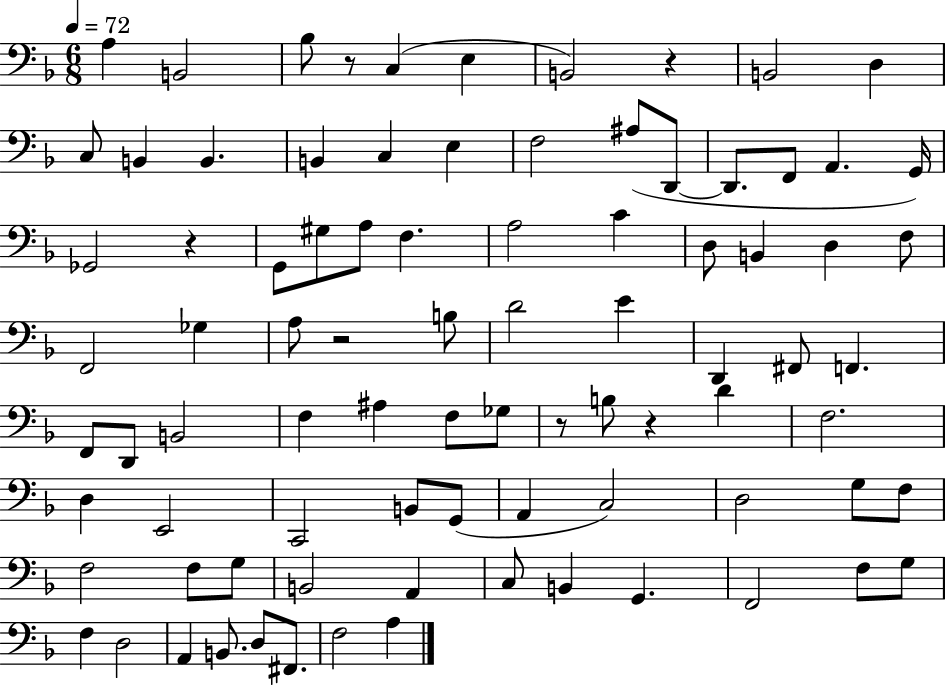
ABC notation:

X:1
T:
M:6/8
L:1/8
Q:1/4=72
K:F clef=bass
A,2 =B,,4 | B, z (C,2 E,2 | =B,,4) z2 | =B,,4 D,2 |
C, =B,,2 =B,,3 | =B,,2 C,2 E,2 | F,4 (^A, D,,- | D,,3/2 F,, A,,3 G,,/2) |
_G,,4 z2 | G,, ^G, A, F,3 | A,4 C2 | D, =B,,2 D,2 F, |
F,,4 _G,2 | A, z4 =B, | D4 E2 | D,,2 ^F,, =F,,3 |
F,, D,, =B,,4 | F,2 ^A,2 F, _G, | z =B, z2 D2 | F,6 |
D,2 E,,4 | C,,4 =B,, (G,, | A,,2 C,4) | D,4 G, F, |
F,4 F, G, | =B,,4 A,,2 | C, =B,,2 G,,3 | F,,4 F, G, |
F,2 D,4 | A,,2 =B,,3/2 D, ^F,,3/2 | F,4 A,2 |]